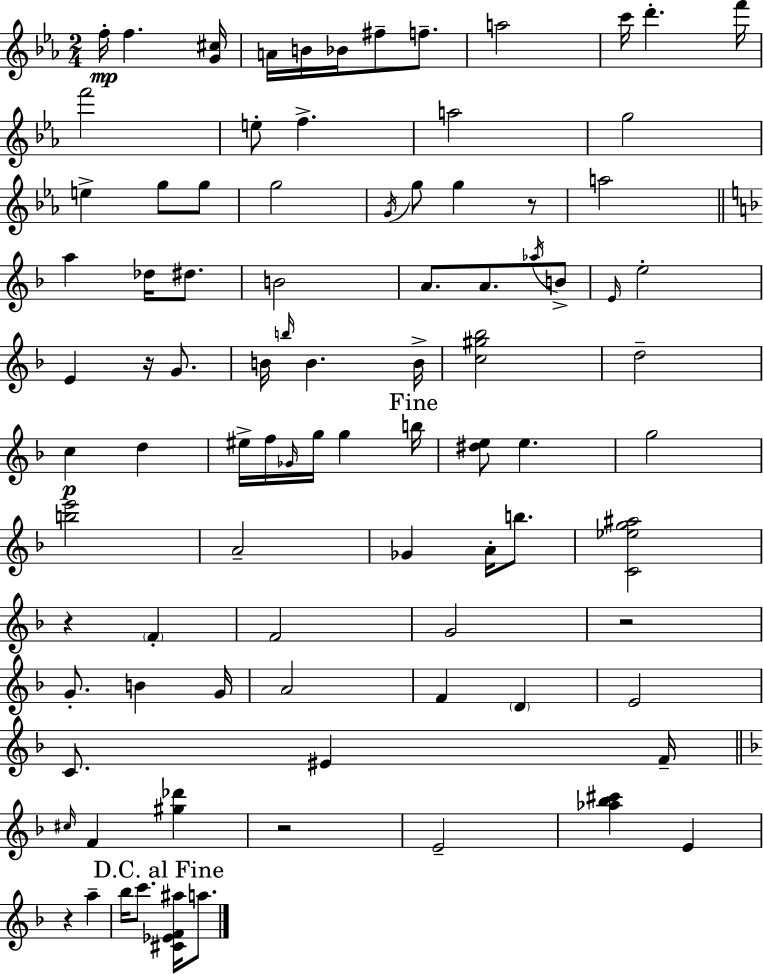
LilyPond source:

{
  \clef treble
  \numericTimeSignature
  \time 2/4
  \key ees \major
  f''16-.\mp f''4. <g' cis''>16 | a'16 b'16 bes'16 fis''8-- f''8.-- | a''2 | c'''16 d'''4.-. f'''16 | \break f'''2 | e''8-. f''4.-> | a''2 | g''2 | \break e''4-> g''8 g''8 | g''2 | \acciaccatura { g'16 } g''8 g''4 r8 | a''2 | \break \bar "||" \break \key f \major a''4 des''16 dis''8. | b'2 | a'8. a'8. \acciaccatura { aes''16 } b'8-> | \grace { e'16 } e''2-. | \break e'4 r16 g'8. | b'16 \grace { b''16 } b'4. b'16-> | <c'' gis'' bes''>2 | d''2-- | \break c''4\p d''4 | eis''16-> f''16 \grace { ges'16 } g''16 g''4 b''16 | \once \override Score.RehearsalMark.break-visibility = #begin-of-line-invisible \once \override Score.RehearsalMark.self-alignment-X = #RIGHT \mark "Fine" <dis'' e''>8 e''4. | g''2 | \break <b'' e'''>2 | a'2-- | ges'4 a'16-. b''8. | <c' ees'' g'' ais''>2 | \break r4 \parenthesize f'4-. | f'2 | g'2 | r2 | \break g'8.-. b'4 g'16 | a'2 | f'4 \parenthesize d'4 | e'2 | \break c'8. eis'4 f'16-- | \bar "||" \break \key f \major \grace { cis''16 } f'4 <gis'' des'''>4 | r2 | e'2-- | <aes'' bes'' cis'''>4 e'4 | \break r4 a''4-- | bes''16 c'''8. <cis' ees' f' ais''>16 a''8. | \once \override Score.RehearsalMark.break-visibility = #begin-of-line-invisible \once \override Score.RehearsalMark.self-alignment-X = #RIGHT \mark "D.C. al Fine" \bar "|."
}